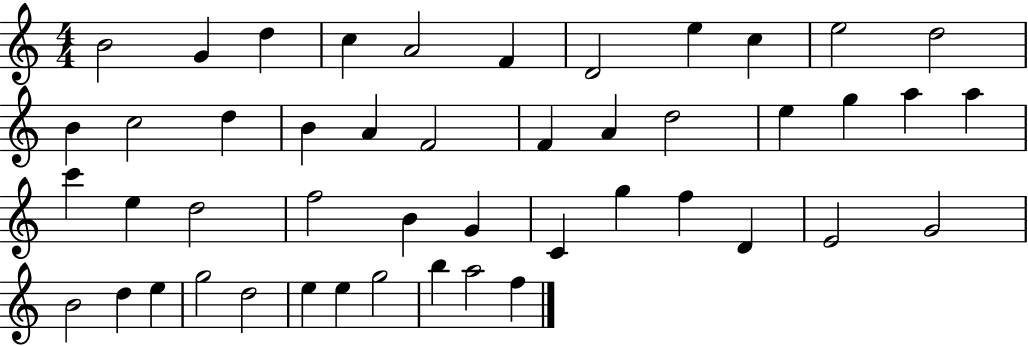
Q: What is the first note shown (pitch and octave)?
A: B4